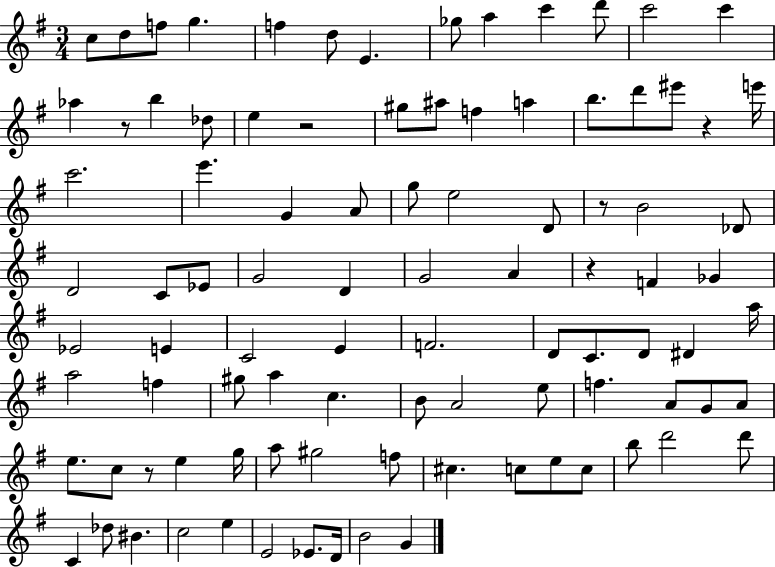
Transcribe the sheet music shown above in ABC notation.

X:1
T:
M:3/4
L:1/8
K:G
c d =f g3 | =f2 d E3 | _g a2 c'2 d' | c'4 c'2 |
_a2 z b2 _d | e2 z4 | ^g ^a =f2 =a2 | b3/2 d' ^e' z2 =e'/2 |
c'6 | e'3 G2 A | g e4 D | z B4 _D |
D4 C _E | G4 D2 | G4 A2 | z2 =F2 _G2 |
_E4 =E2 | C4 E2 | =F6 | D C3/2 D ^D2 a/2 |
a4 =f2 | ^g a2 c3 | B A4 e | =f3 A G A |
e3/2 c z e2 g/2 | a ^g4 =f | ^c3 =c e =c | b d'4 d' |
C2 _d ^B3 | c4 e2 | E4 _E3/2 D/2 | B4 G2 |]